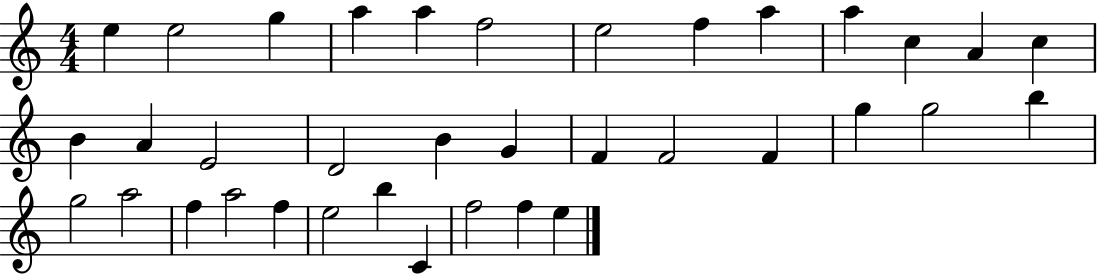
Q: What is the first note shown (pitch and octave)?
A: E5